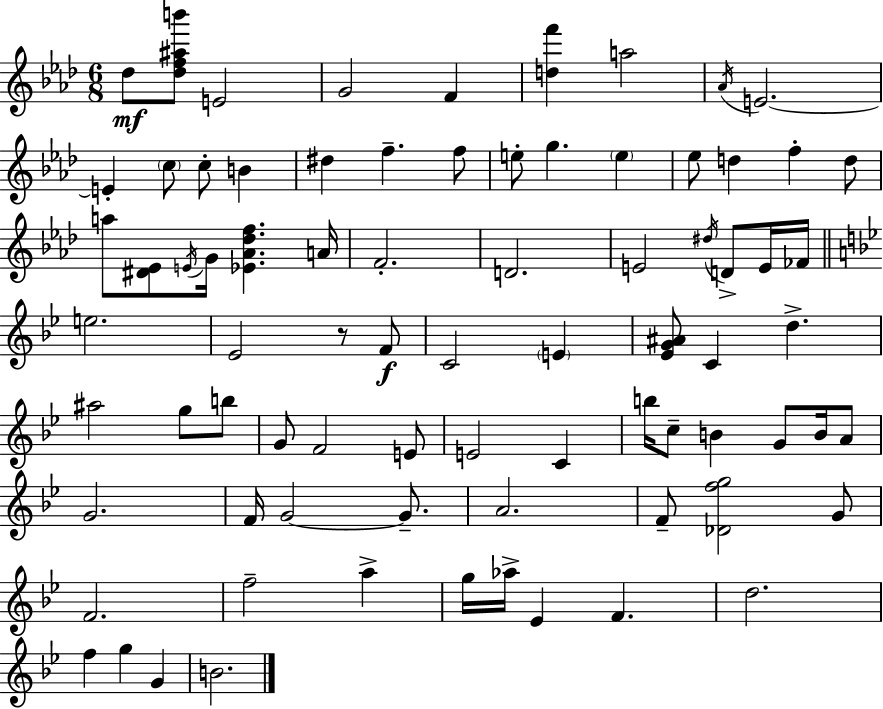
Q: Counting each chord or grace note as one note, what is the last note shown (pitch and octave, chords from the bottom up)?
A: B4